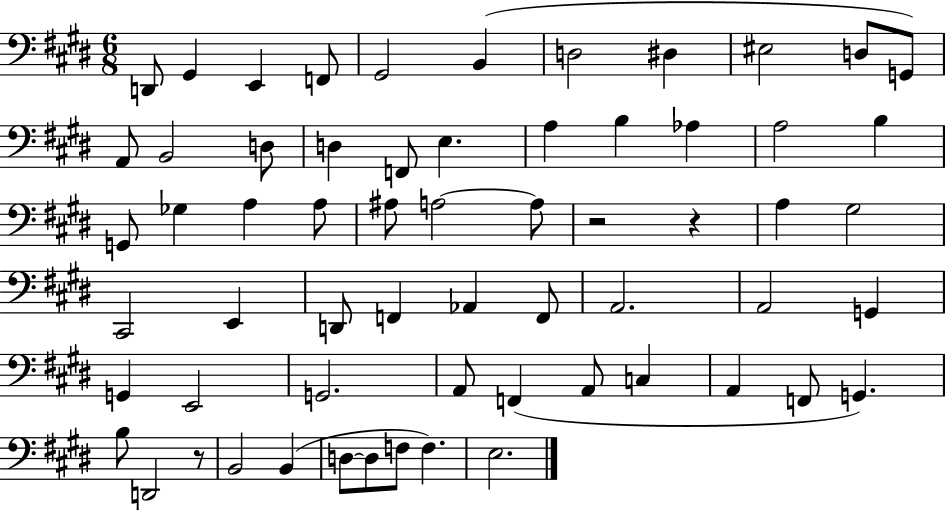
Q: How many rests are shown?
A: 3